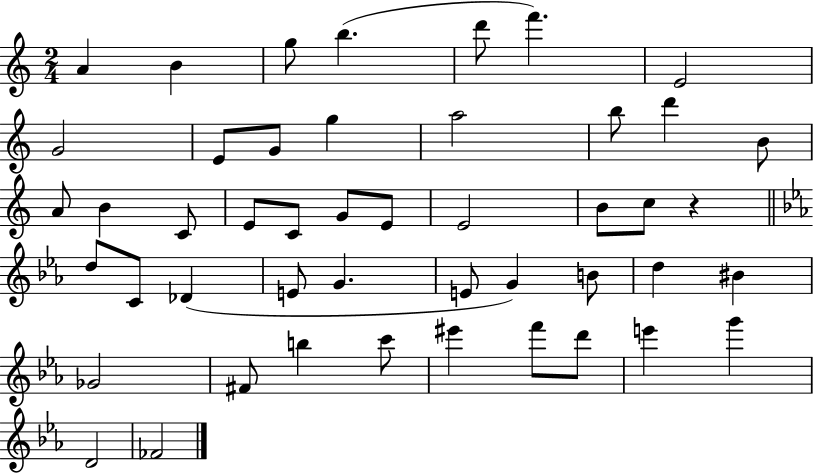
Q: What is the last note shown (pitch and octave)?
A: Fb4